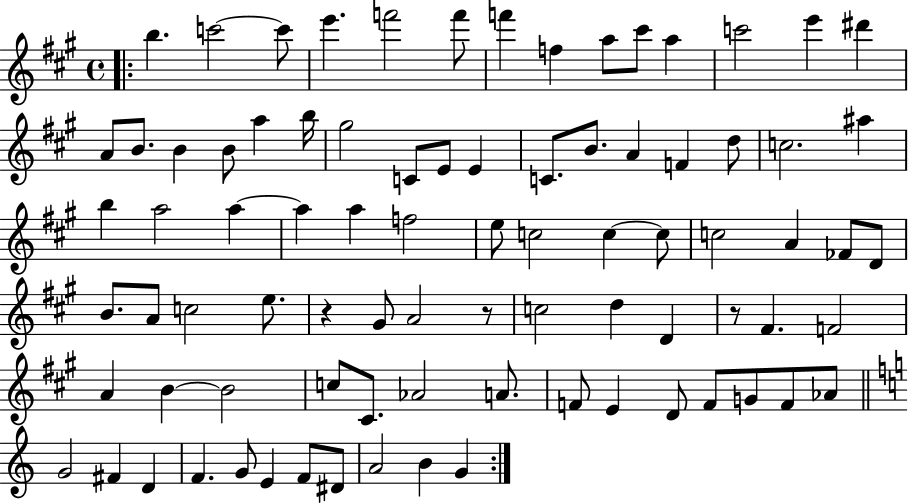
{
  \clef treble
  \time 4/4
  \defaultTimeSignature
  \key a \major
  \repeat volta 2 { \bar ".|:" b''4. c'''2~ c'''8 | e'''4. f'''2 f'''8 | f'''4 f''4 a''8 cis'''8 a''4 | c'''2 e'''4 dis'''4 | \break a'8 b'8. b'4 b'8 a''4 b''16 | gis''2 c'8 e'8 e'4 | c'8. b'8. a'4 f'4 d''8 | c''2. ais''4 | \break b''4 a''2 a''4~ | a''4 a''4 f''2 | e''8 c''2 c''4~ c''8 | c''2 a'4 fes'8 d'8 | \break b'8. a'8 c''2 e''8. | r4 gis'8 a'2 r8 | c''2 d''4 d'4 | r8 fis'4. f'2 | \break a'4 b'4~ b'2 | c''8 cis'8. aes'2 a'8. | f'8 e'4 d'8 f'8 g'8 f'8 aes'8 | \bar "||" \break \key c \major g'2 fis'4 d'4 | f'4. g'8 e'4 f'8 dis'8 | a'2 b'4 g'4 | }
}